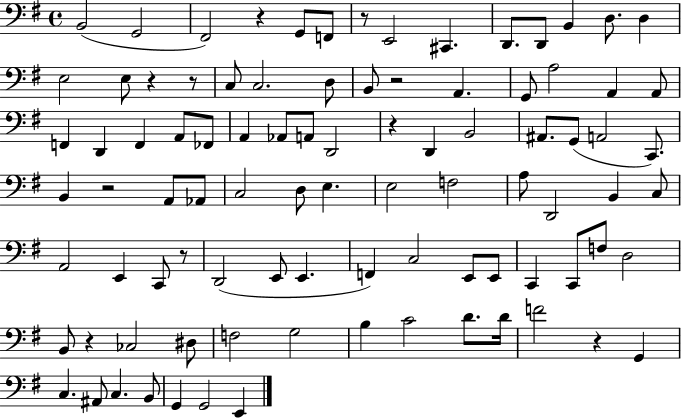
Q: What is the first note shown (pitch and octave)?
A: B2